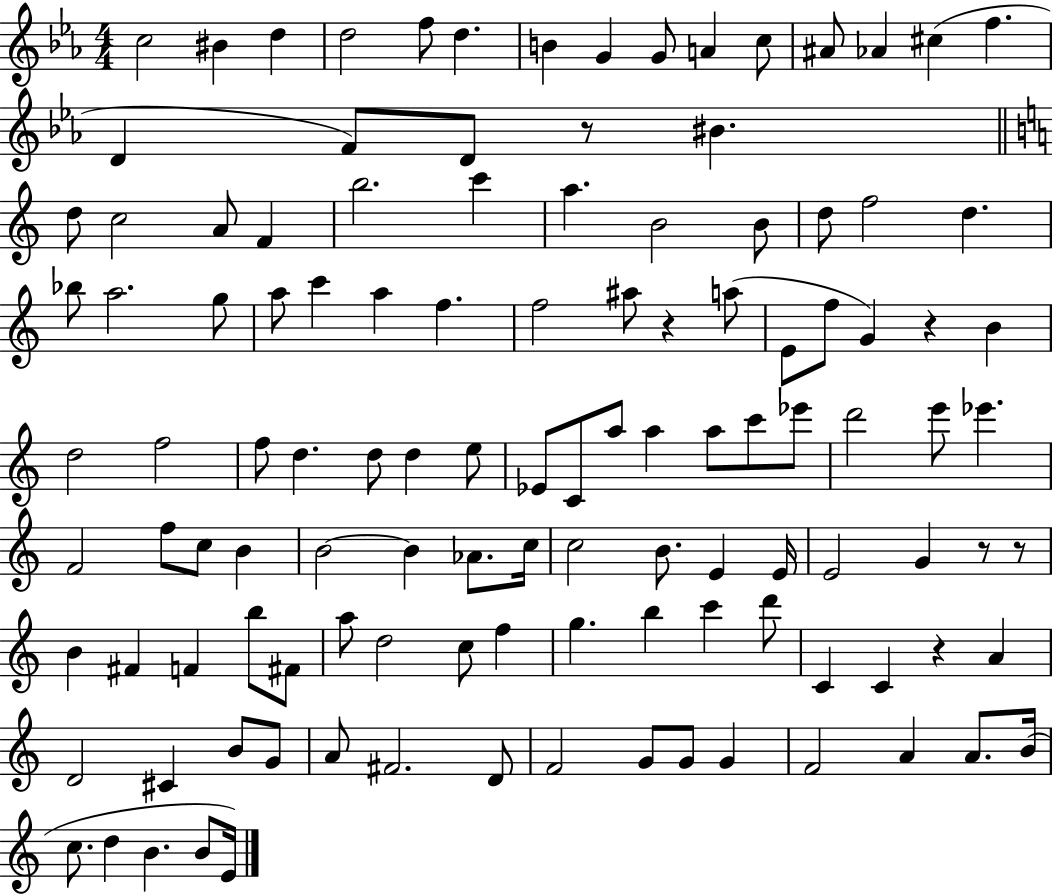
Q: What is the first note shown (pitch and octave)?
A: C5